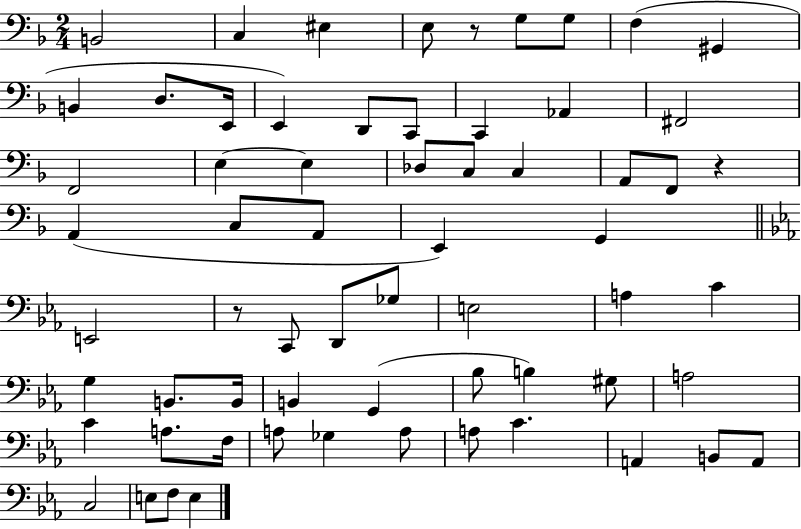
X:1
T:
M:2/4
L:1/8
K:F clef=bass
=B,,4 | C,2 ^E,2 | E, z G, G, | (F,2 ^G,,2 |
=B,,2 D,3/2 E,,/2 | E,,2) D,, C,, | C,,2 _A,,2 | ^F,,4 |
F,,4 | E,2- E,2 | _D, C, C,2 | A,, F,, z2 |
(A,,2 C, A,, | E,,2) G,,2 ||
K:Cm clef=bass
=E,,4 | z C,, D,, _G, | =E,4 | =A,2 C2 |
G,2 =B,,3/2 =B,,/2 | =B,,2 (G,,2 | B, =B,2) ^G, | =A,4 |
C2 =A,3/2 F,/2 | =A, _G,2 =A, | =A, C3 | =A,,2 =B,, =A,, |
C,4 | =E, F, =E,2 |]